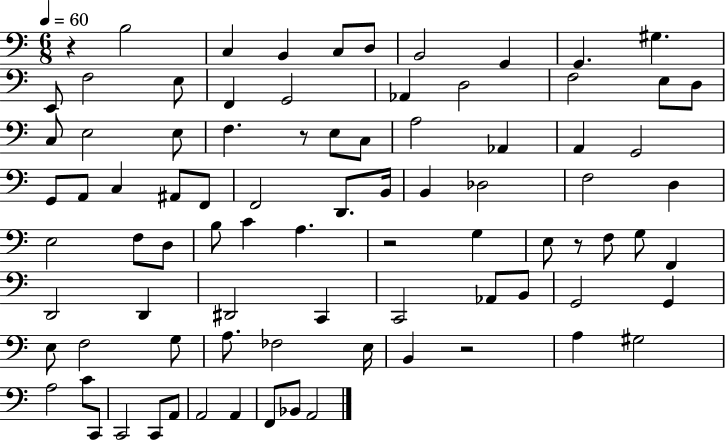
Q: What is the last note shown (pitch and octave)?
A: A2